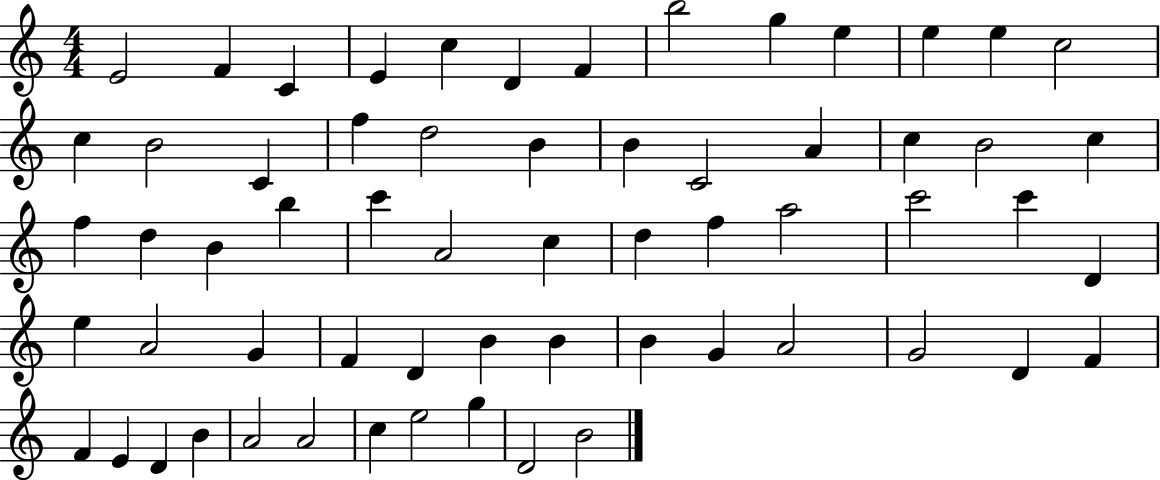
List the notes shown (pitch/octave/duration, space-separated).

E4/h F4/q C4/q E4/q C5/q D4/q F4/q B5/h G5/q E5/q E5/q E5/q C5/h C5/q B4/h C4/q F5/q D5/h B4/q B4/q C4/h A4/q C5/q B4/h C5/q F5/q D5/q B4/q B5/q C6/q A4/h C5/q D5/q F5/q A5/h C6/h C6/q D4/q E5/q A4/h G4/q F4/q D4/q B4/q B4/q B4/q G4/q A4/h G4/h D4/q F4/q F4/q E4/q D4/q B4/q A4/h A4/h C5/q E5/h G5/q D4/h B4/h